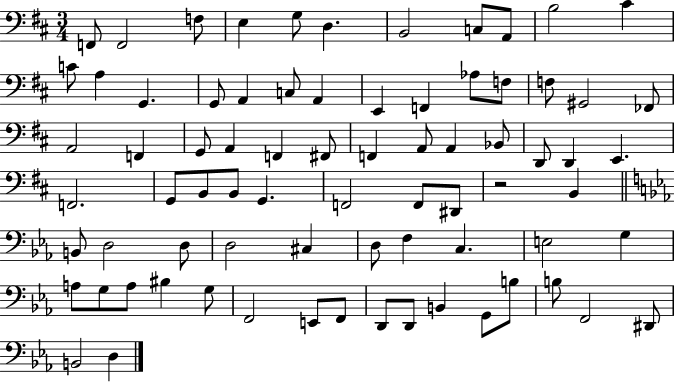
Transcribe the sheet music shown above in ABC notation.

X:1
T:
M:3/4
L:1/8
K:D clef=bass
=F,, =F,,4 =F, | E,2 G, D,3 | B,,4 =C, A,, | B,4 C2 |
=C A,2 G,,3 | G,, A,,2 =C, A,,2 | E,,2 =F,,2 _A, =F, | =F, ^G,,4 _F,, |
A,,4 =F,,2 | G,, A,,2 =F,,2 ^F,, | =F,,2 A,, A,,2 _B,, | D,, D,,2 E,,3 |
=F,,6 | G,, B,, B,, G,,3 | =F,,4 =F,, ^D,, | z4 B,,2 ||
K:Eb clef=bass
=B,, D,4 D, | D,4 ^C,2 | D, F,2 C,3 | =E,4 G,2 |
=A, G, =A, ^B,2 G, | F,,4 =E,, F,, | D,, D,, =B,,2 G,, =B, | =B, F,,4 ^D,, |
=B,,4 D,2 |]